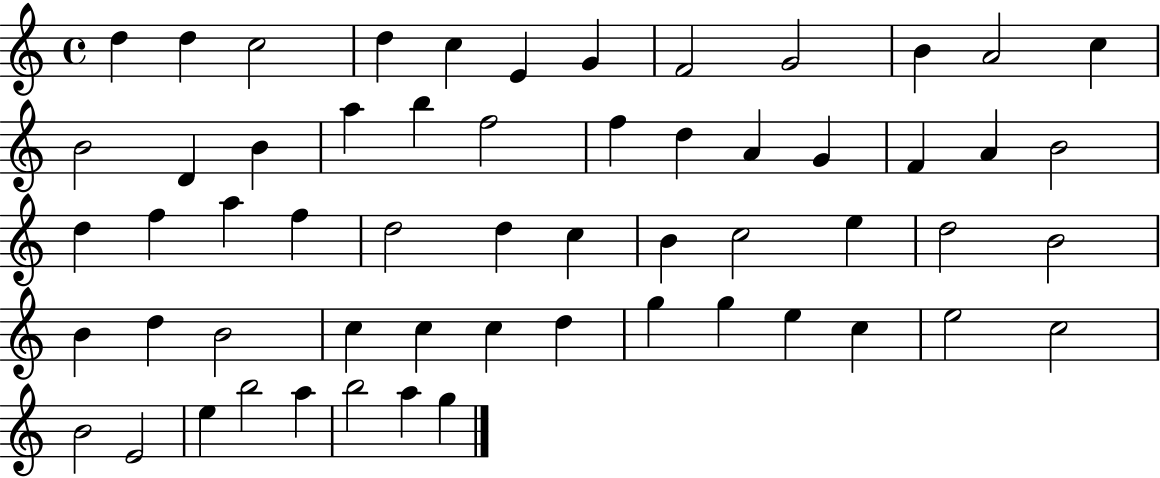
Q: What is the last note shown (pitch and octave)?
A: G5